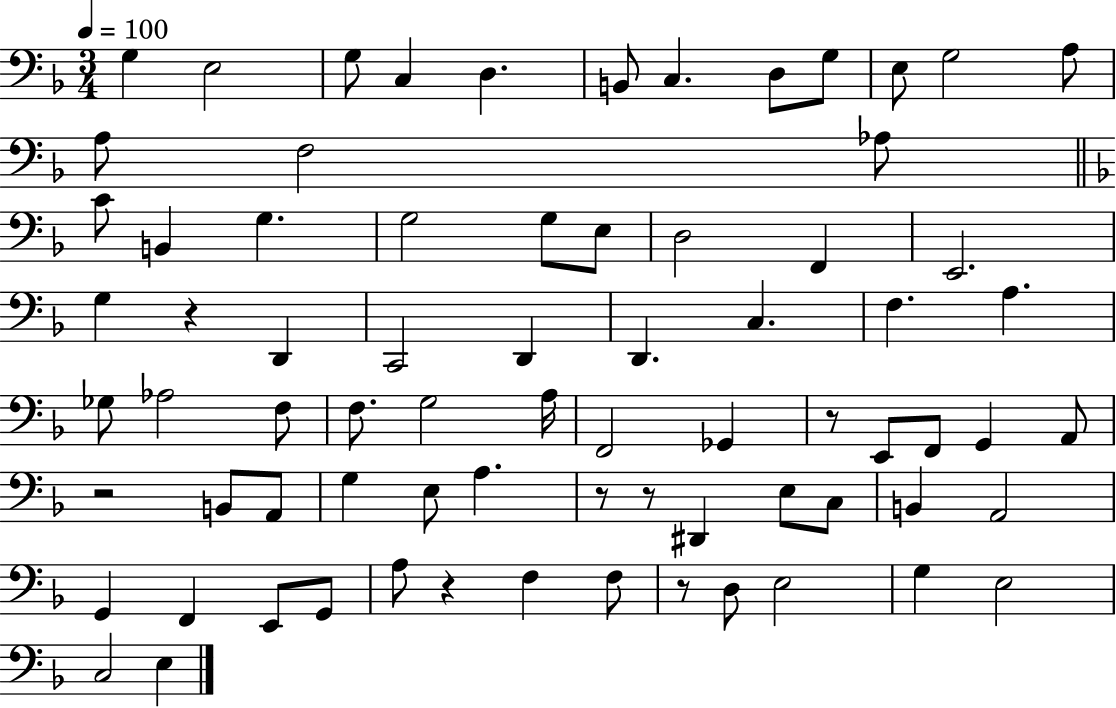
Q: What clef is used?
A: bass